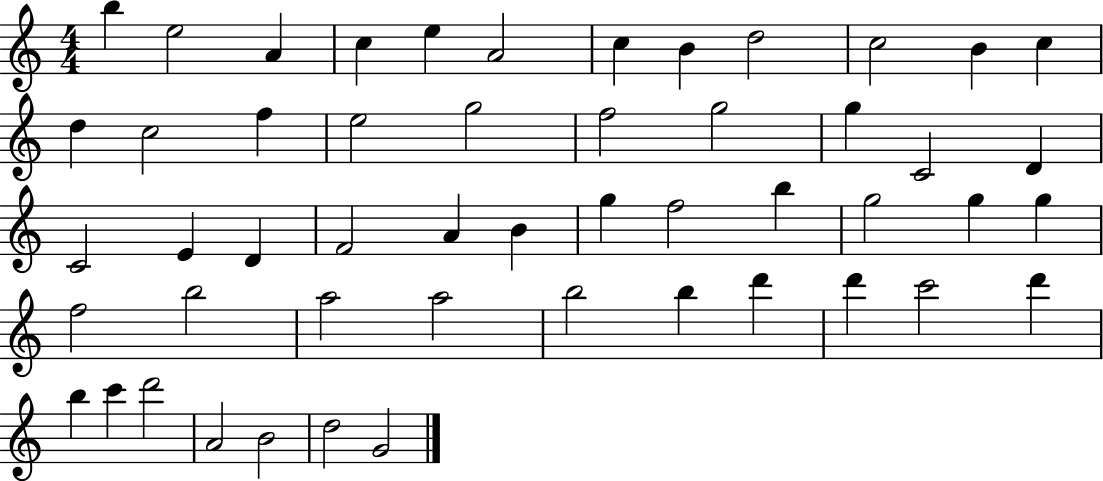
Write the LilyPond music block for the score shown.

{
  \clef treble
  \numericTimeSignature
  \time 4/4
  \key c \major
  b''4 e''2 a'4 | c''4 e''4 a'2 | c''4 b'4 d''2 | c''2 b'4 c''4 | \break d''4 c''2 f''4 | e''2 g''2 | f''2 g''2 | g''4 c'2 d'4 | \break c'2 e'4 d'4 | f'2 a'4 b'4 | g''4 f''2 b''4 | g''2 g''4 g''4 | \break f''2 b''2 | a''2 a''2 | b''2 b''4 d'''4 | d'''4 c'''2 d'''4 | \break b''4 c'''4 d'''2 | a'2 b'2 | d''2 g'2 | \bar "|."
}